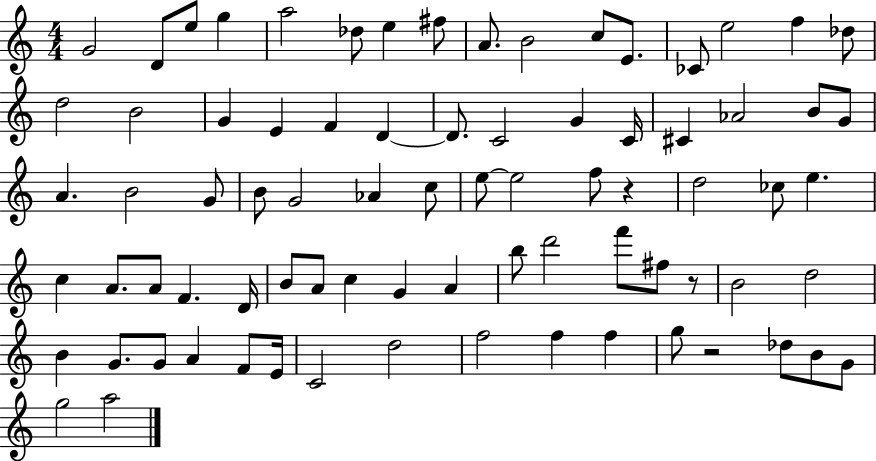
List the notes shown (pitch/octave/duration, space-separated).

G4/h D4/e E5/e G5/q A5/h Db5/e E5/q F#5/e A4/e. B4/h C5/e E4/e. Cb4/e E5/h F5/q Db5/e D5/h B4/h G4/q E4/q F4/q D4/q D4/e. C4/h G4/q C4/s C#4/q Ab4/h B4/e G4/e A4/q. B4/h G4/e B4/e G4/h Ab4/q C5/e E5/e E5/h F5/e R/q D5/h Cb5/e E5/q. C5/q A4/e. A4/e F4/q. D4/s B4/e A4/e C5/q G4/q A4/q B5/e D6/h F6/e F#5/e R/e B4/h D5/h B4/q G4/e. G4/e A4/q F4/e E4/s C4/h D5/h F5/h F5/q F5/q G5/e R/h Db5/e B4/e G4/e G5/h A5/h